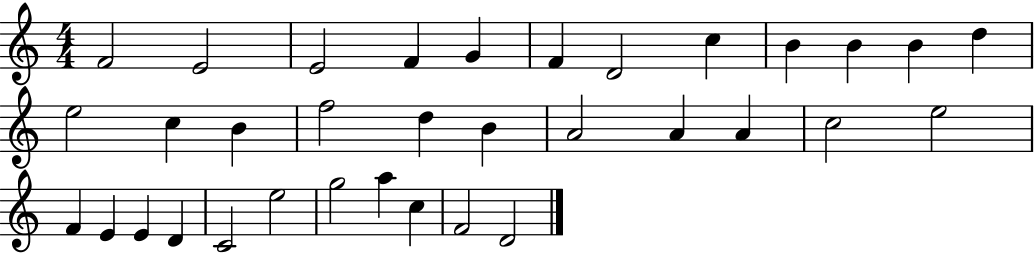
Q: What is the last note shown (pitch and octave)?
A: D4